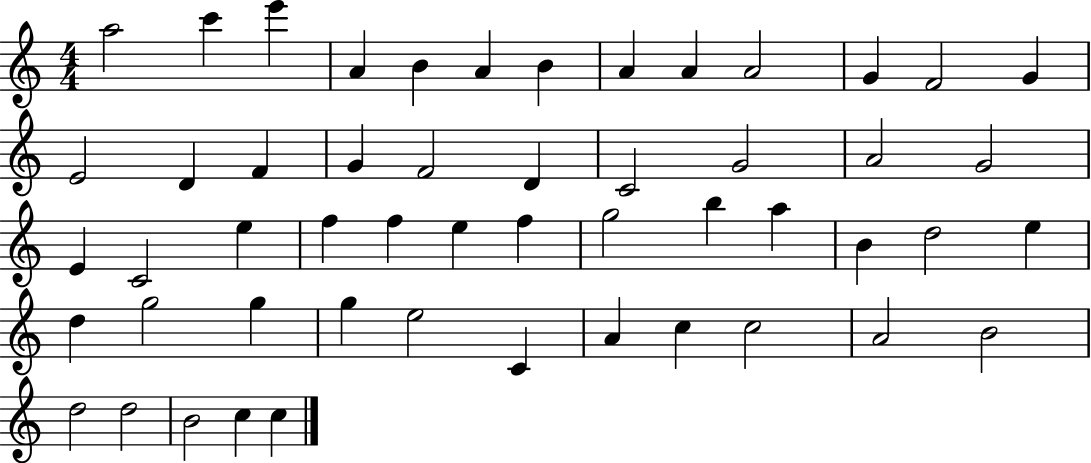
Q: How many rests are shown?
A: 0